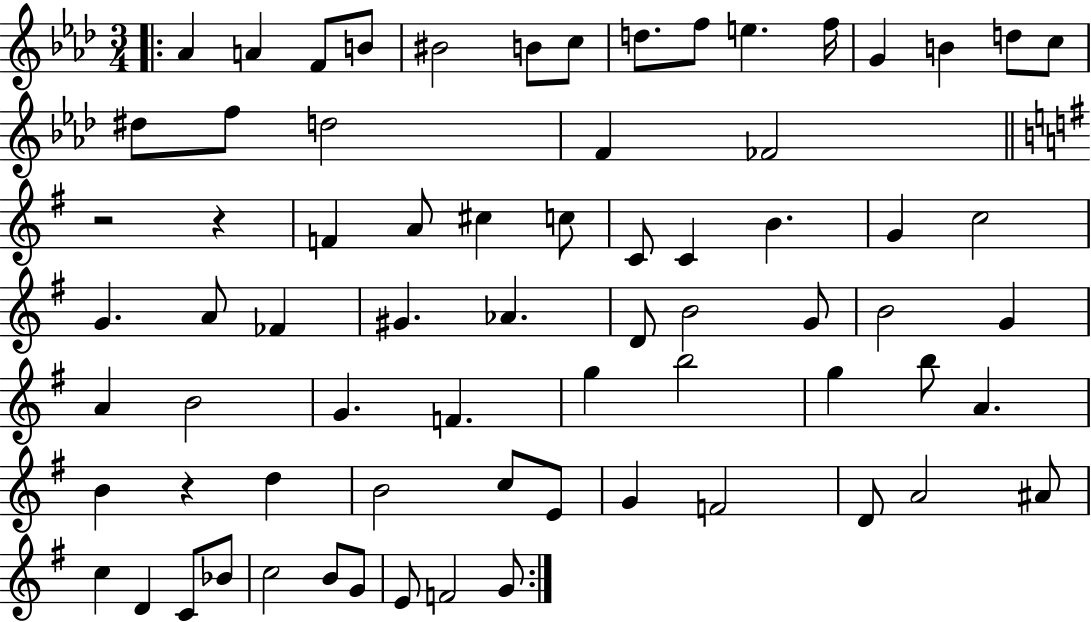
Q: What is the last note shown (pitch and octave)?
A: G4